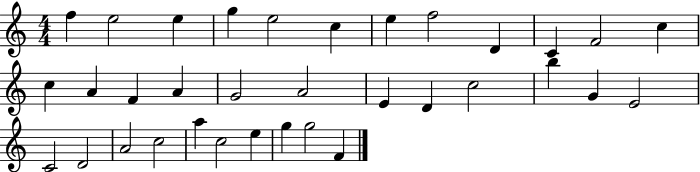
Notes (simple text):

F5/q E5/h E5/q G5/q E5/h C5/q E5/q F5/h D4/q C4/q F4/h C5/q C5/q A4/q F4/q A4/q G4/h A4/h E4/q D4/q C5/h B5/q G4/q E4/h C4/h D4/h A4/h C5/h A5/q C5/h E5/q G5/q G5/h F4/q